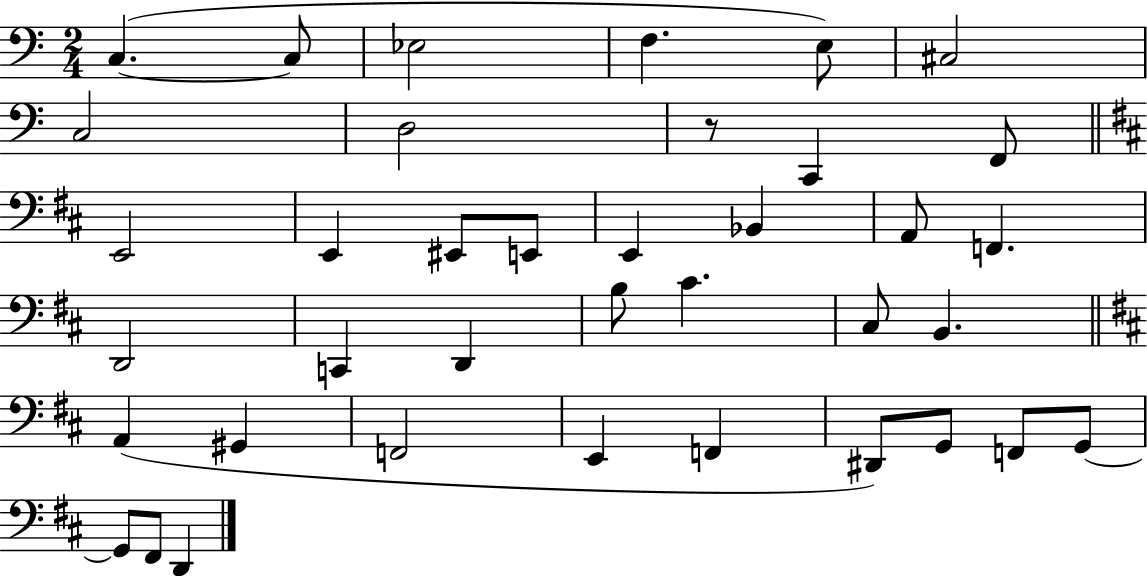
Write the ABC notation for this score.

X:1
T:
M:2/4
L:1/8
K:C clef=bass
(C,3- C, | _E,4 | F,3 E,) | ^C,4 |
C,4 | D,4 | z C,,2 F,, ||
K:Bm clef=bass
E,,4 | E,,2 ^E,, =E,, | E,,2 _B,,2 | A,, =F,,3 |
D,,4 | =C,,2 D,,2 | B, C3 | C, B,,3 ||
K:Bm clef=bass
(A,,2 ^G,,2 | =F,,4 | E,,2 =F,,2 | ^D,,) G,, =F,, G,,- |
G,, F,, D,,2 |]